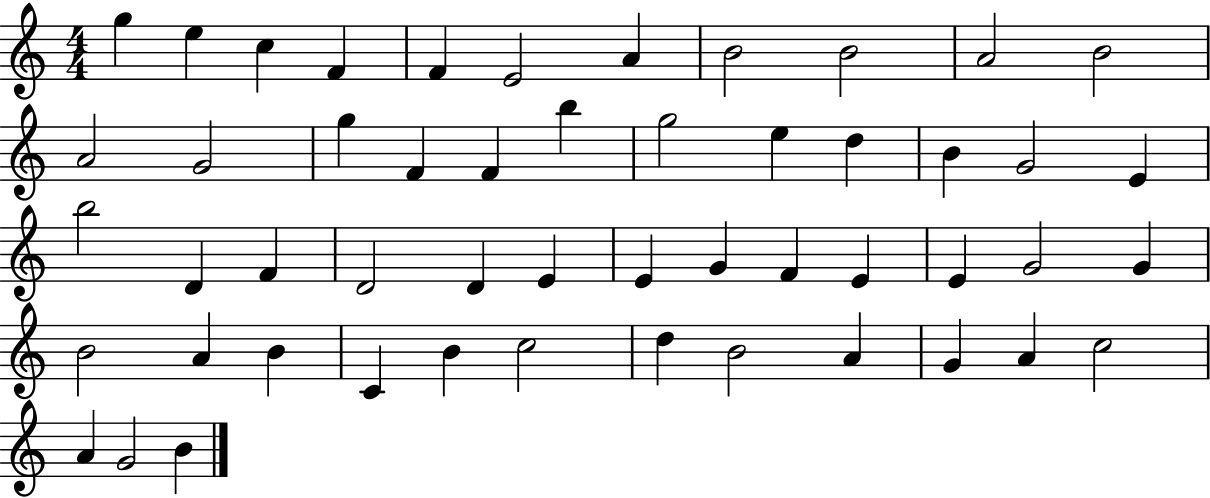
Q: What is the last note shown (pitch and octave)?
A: B4